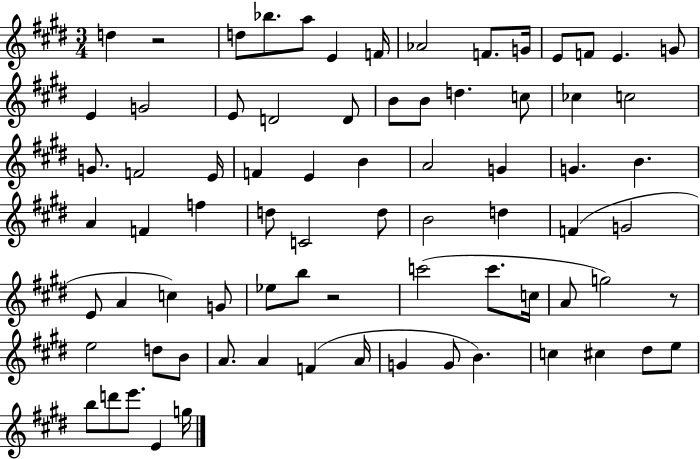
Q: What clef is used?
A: treble